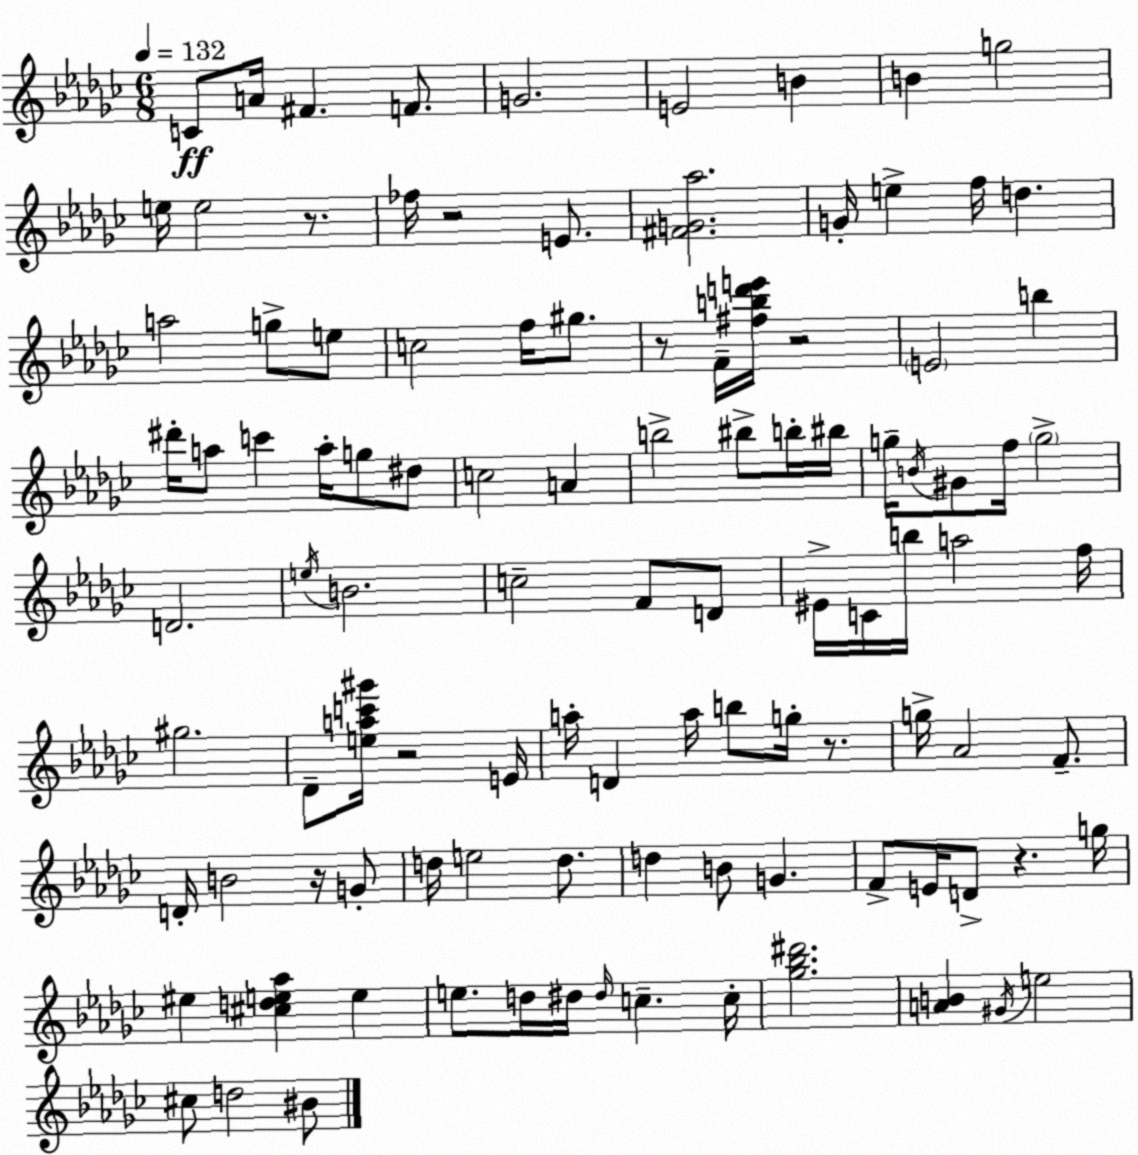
X:1
T:
M:6/8
L:1/8
Q:1/4=132
K:Ebm
!ff!=C =A/2 ^F3 =F3/2 | =G6 | =E4 =B2 | =B2 =g4 |
=e/2 =e4 z3/2 | _f/2 z4 =E3/2 | [^F=Ga]6 | .=G/2 !accent!=e2 f/2 =d3 |
=a4 !accent!=g =e | =c4 f/2 ^g3/2 | z !tenuto!F/2 [^f=b=d'=e']/2 z4 | =E4 =b2 |
.^d'/2 =a =c'2 .=a/2 =g ^d | =c4 =A2 | !accent!=b4 !accent!^b .=b/2 ^b/2 | !tenuto!=g/2 {/=B/2} ^G f/2 !accent!=g4 |
=D6 | {/=e/2} =B6 | !tenuto!=c4 F =D | !accent!^E/2 =C/2 =b/2 =a4 f/2 |
^g6 | !tenuto!D [=e=a=c'^g']/2 z4 =E/2 | .=a/2 =D2 =a/2 =b .=g/2 z3/2 | !accent!=g/2 A4 !tenuto!F3/2 |
.=D/2 =B4 z/2 .=G | =d/2 =e4 =d3/2 | =d2 =B =G3 | !accent!F =E/2 !accent!=D z3 =g/2 |
^e2 [^c=d=ea]2 =e2 | =e3/2 =d/2 ^d/2 {^d/2} !tenuto!=c3 .=c/2 | [gb^d']6 | [=A=B]2 {/^G/2} =e4 |
^c =d4 ^B |]